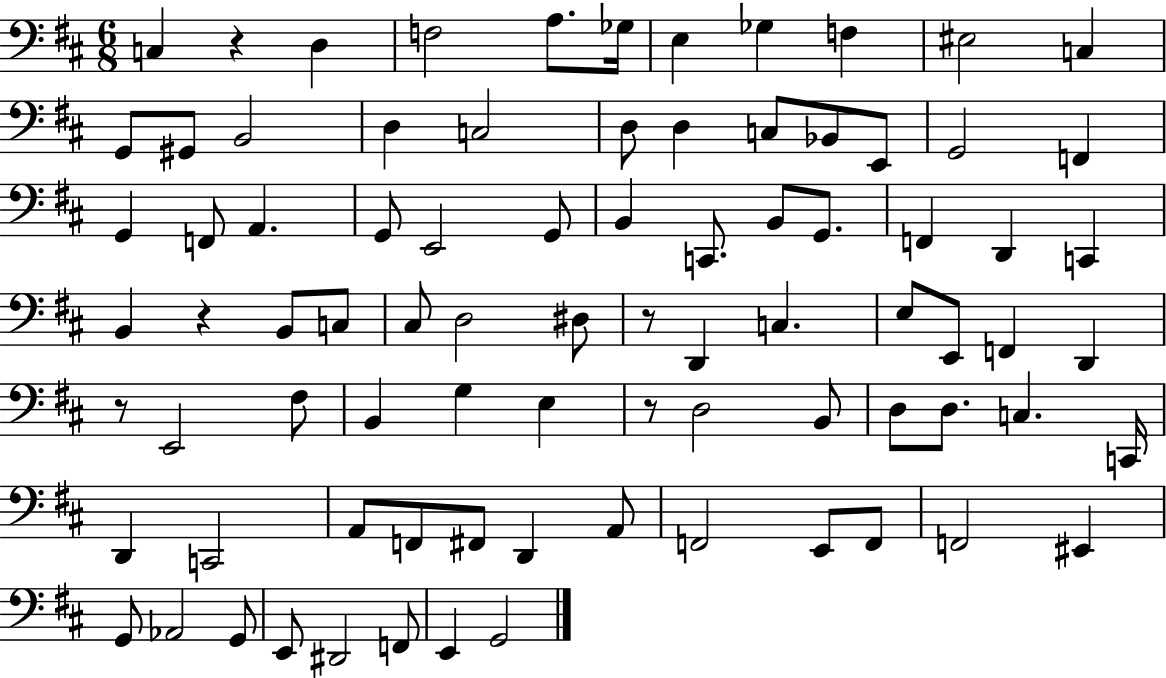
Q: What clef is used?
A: bass